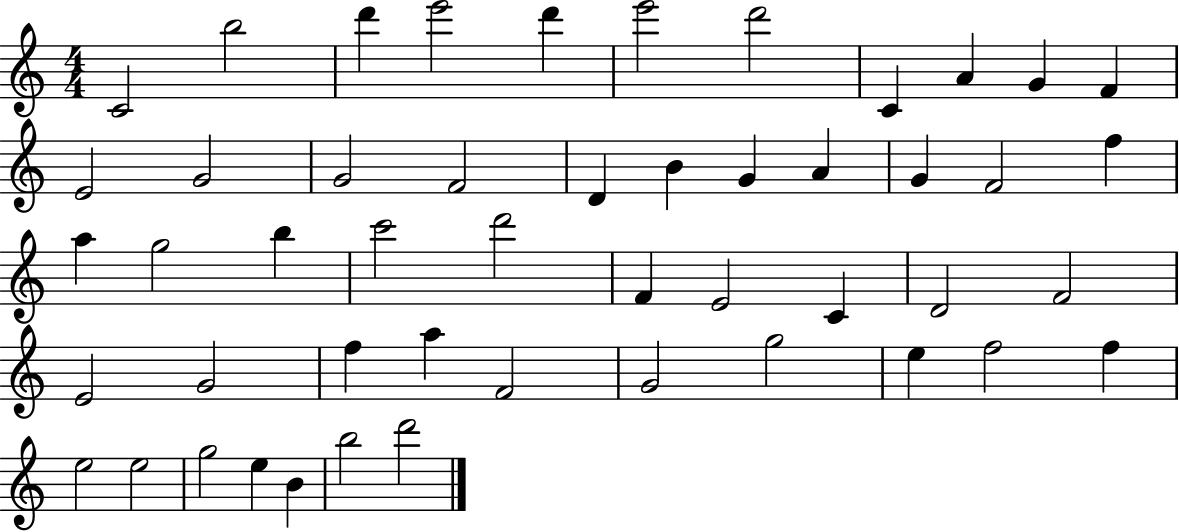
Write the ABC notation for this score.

X:1
T:
M:4/4
L:1/8
K:C
C4 b4 | d'2 e'4 d'2 | e'4 d'4 | C2 A2 G2 F2 |
E4 G4 | G4 F4 | D2 B2 G2 A2 | G2 F4 f2 |
a2 g4 b2 | c'4 d'4 | F2 E4 C2 | D4 F4 |
E4 G4 | f2 a2 F4 | G4 g4 | e2 f4 f2 |
e4 e4 | g4 e2 B2 | b4 d'4 |]